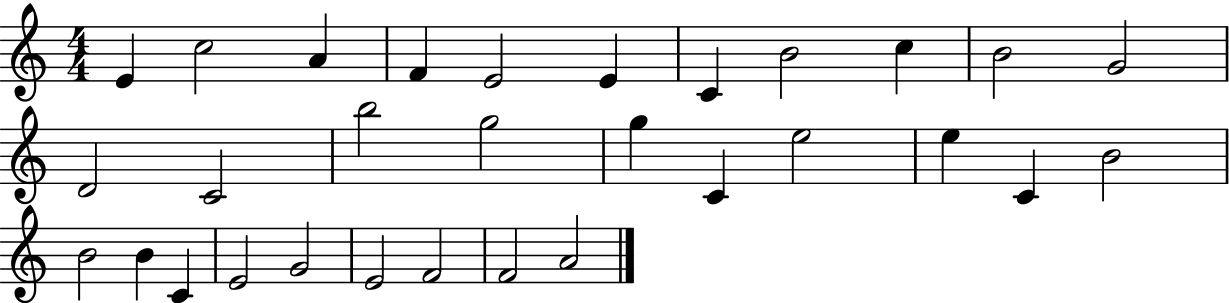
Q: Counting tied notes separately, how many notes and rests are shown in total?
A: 30